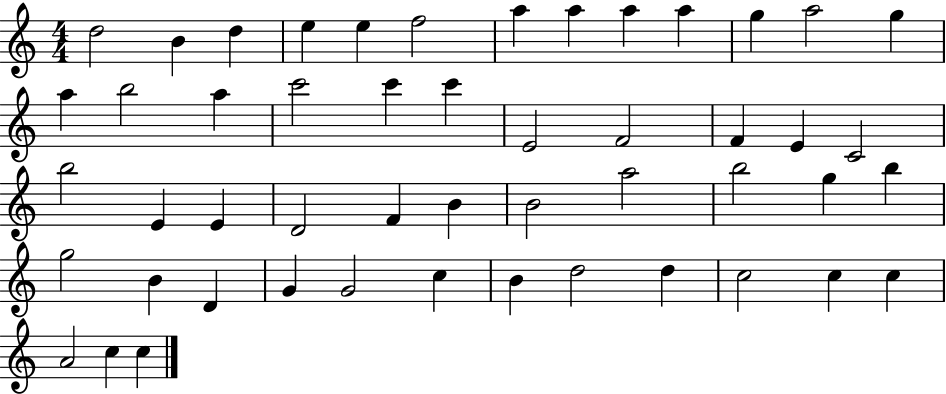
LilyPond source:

{
  \clef treble
  \numericTimeSignature
  \time 4/4
  \key c \major
  d''2 b'4 d''4 | e''4 e''4 f''2 | a''4 a''4 a''4 a''4 | g''4 a''2 g''4 | \break a''4 b''2 a''4 | c'''2 c'''4 c'''4 | e'2 f'2 | f'4 e'4 c'2 | \break b''2 e'4 e'4 | d'2 f'4 b'4 | b'2 a''2 | b''2 g''4 b''4 | \break g''2 b'4 d'4 | g'4 g'2 c''4 | b'4 d''2 d''4 | c''2 c''4 c''4 | \break a'2 c''4 c''4 | \bar "|."
}